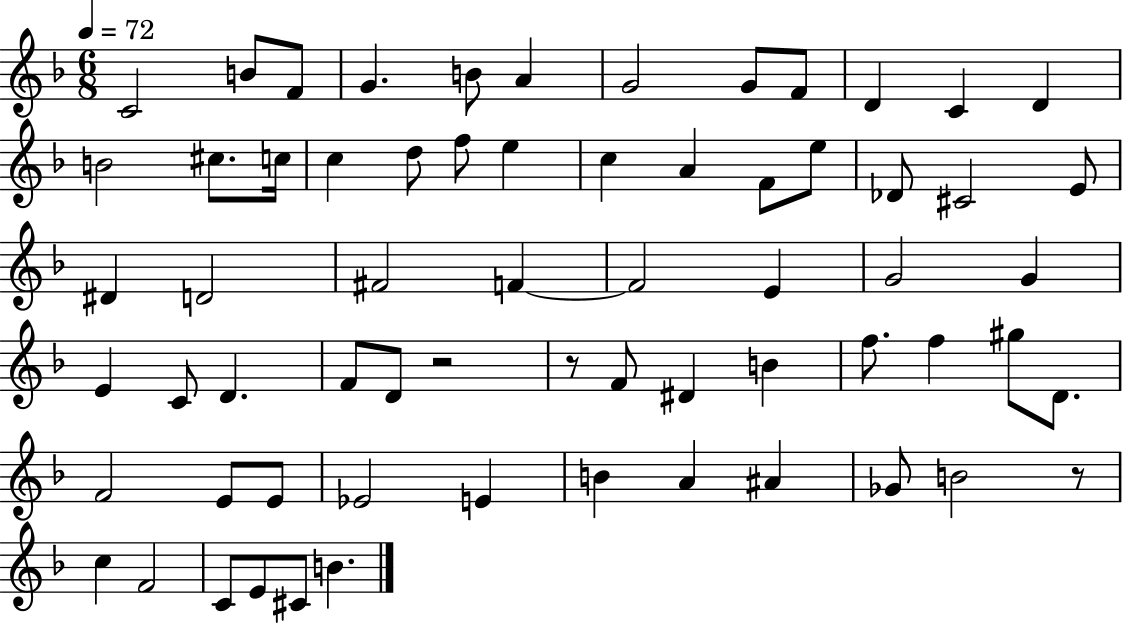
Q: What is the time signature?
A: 6/8